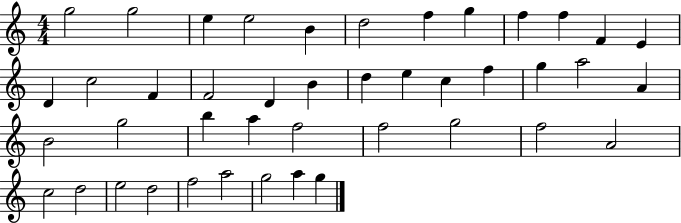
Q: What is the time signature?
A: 4/4